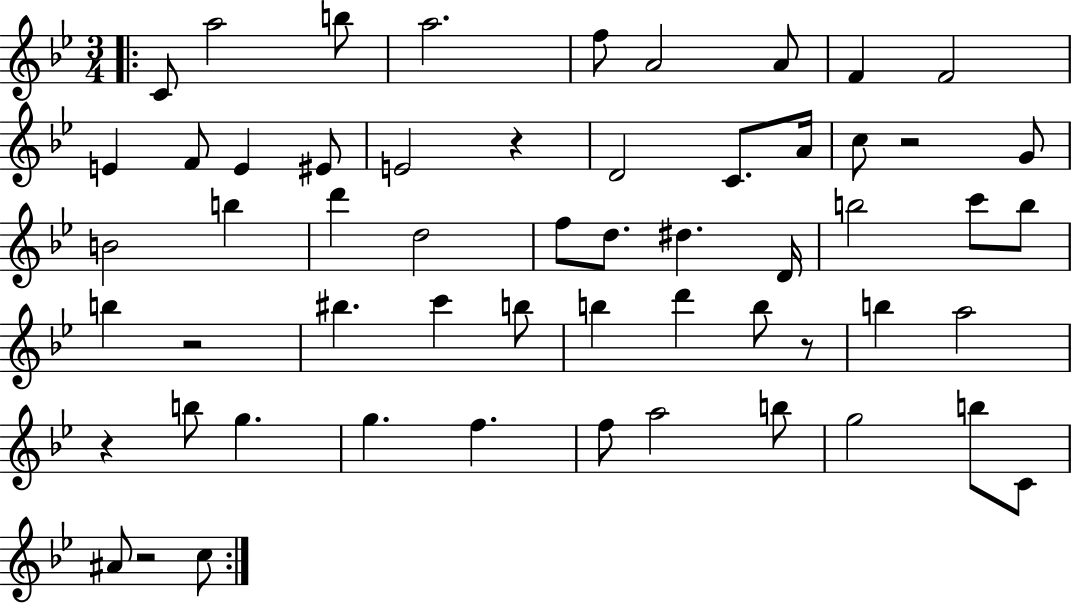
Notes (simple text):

C4/e A5/h B5/e A5/h. F5/e A4/h A4/e F4/q F4/h E4/q F4/e E4/q E#4/e E4/h R/q D4/h C4/e. A4/s C5/e R/h G4/e B4/h B5/q D6/q D5/h F5/e D5/e. D#5/q. D4/s B5/h C6/e B5/e B5/q R/h B#5/q. C6/q B5/e B5/q D6/q B5/e R/e B5/q A5/h R/q B5/e G5/q. G5/q. F5/q. F5/e A5/h B5/e G5/h B5/e C4/e A#4/e R/h C5/e